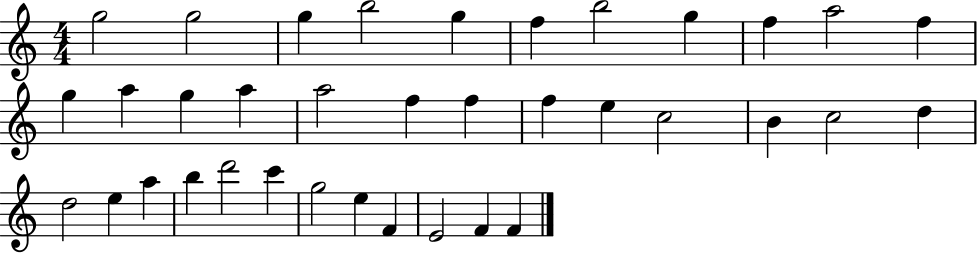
{
  \clef treble
  \numericTimeSignature
  \time 4/4
  \key c \major
  g''2 g''2 | g''4 b''2 g''4 | f''4 b''2 g''4 | f''4 a''2 f''4 | \break g''4 a''4 g''4 a''4 | a''2 f''4 f''4 | f''4 e''4 c''2 | b'4 c''2 d''4 | \break d''2 e''4 a''4 | b''4 d'''2 c'''4 | g''2 e''4 f'4 | e'2 f'4 f'4 | \break \bar "|."
}